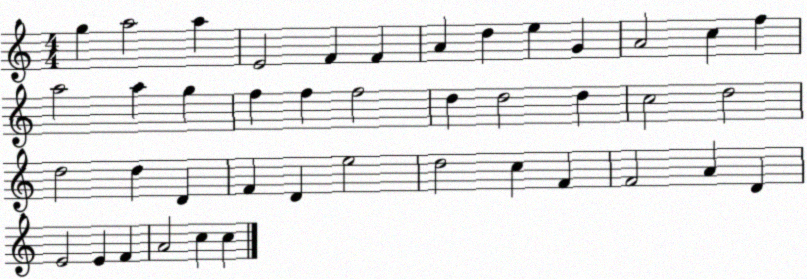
X:1
T:
M:4/4
L:1/8
K:C
g2 a4 a2 | E4 F2 F2 | A2 d2 e2 G2 | A4 c2 f2 |
a4 a2 g2 | f2 f2 f4 | d2 d4 d2 | c4 d4 |
d4 d2 D2 | F2 D2 e4 | d4 c2 F2 | F4 A2 D2 |
E4 E2 F2 | A4 c2 c2 |]